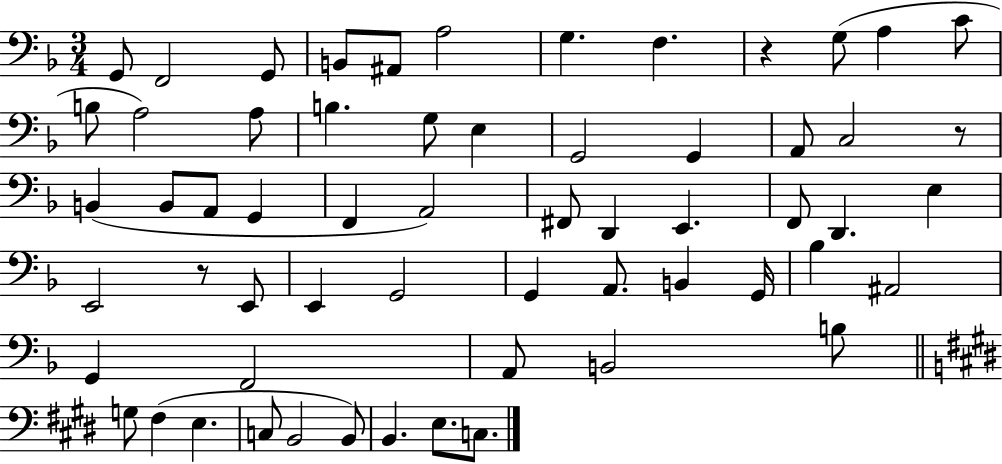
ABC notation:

X:1
T:
M:3/4
L:1/8
K:F clef=bass
G,, F,,4 G,, | =B,, ^A,, =A,4 | G,3 F,3 | z2 (G, A,2 C |
=B, A,4) A, | =B,3 G, E,2 | G,,4 G,,2 | A,, C,4 z |
(=B,,2 =B,, A,, G,,2 | F,,2 A,,4) | ^F,, D,,2 E,,3 | F,, D,,3 E,2 |
E,,4 z E,, | E,,2 G,,4 | G,,2 A,,3/2 =B,,2 G,,/2 | B,2 ^A,,4 |
G,,2 F,,4 | A,, =B,,4 =B, ||
K:E clef=bass
=G, (F,2 E,3 | =C, B,,4 B,,) | B,,3 E,3/2 =C,3/2 |]